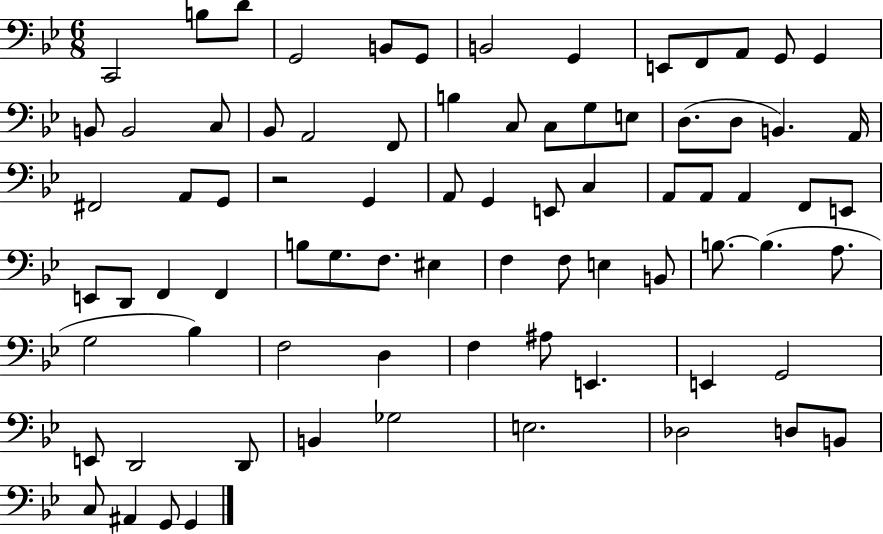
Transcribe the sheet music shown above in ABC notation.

X:1
T:
M:6/8
L:1/8
K:Bb clef=bass
C,,4 =B, D | G,,4 =B,, G,, | =B,,4 G,,2 | =E,, F,, A,, G,, G,,2 |
=B,, =B,,4 C, | B,, A,,4 F,, | =B,2 C, C, G, =E, | (D,3/2 D, =B,,3) A,,/2 |
^F,,4 A,, G,, | z4 G,,2 | A,, G,,2 =E,, C,2 | A,, A,, A,,2 F,, =E,, |
=E,, D,, F,,2 F,,2 | =B, G,3/2 F,3/2 ^E,2 | F,2 F, =E,2 =B,, | =B,3/2- (=B,3 A,3/2 |
G,4 B,2) | F,4 D,2 | F,2 ^A, =E,,3 | =E,,2 G,,4 |
=E,, D,,4 D,, | =B,,2 _G,4 | =E,6 | _D,4 =D, =B,, |
C, ^A,,2 G,, G,,2 |]